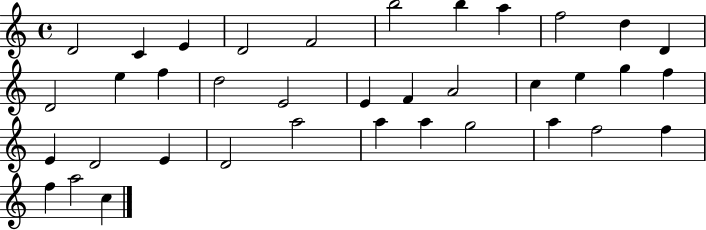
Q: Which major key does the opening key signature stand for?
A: C major